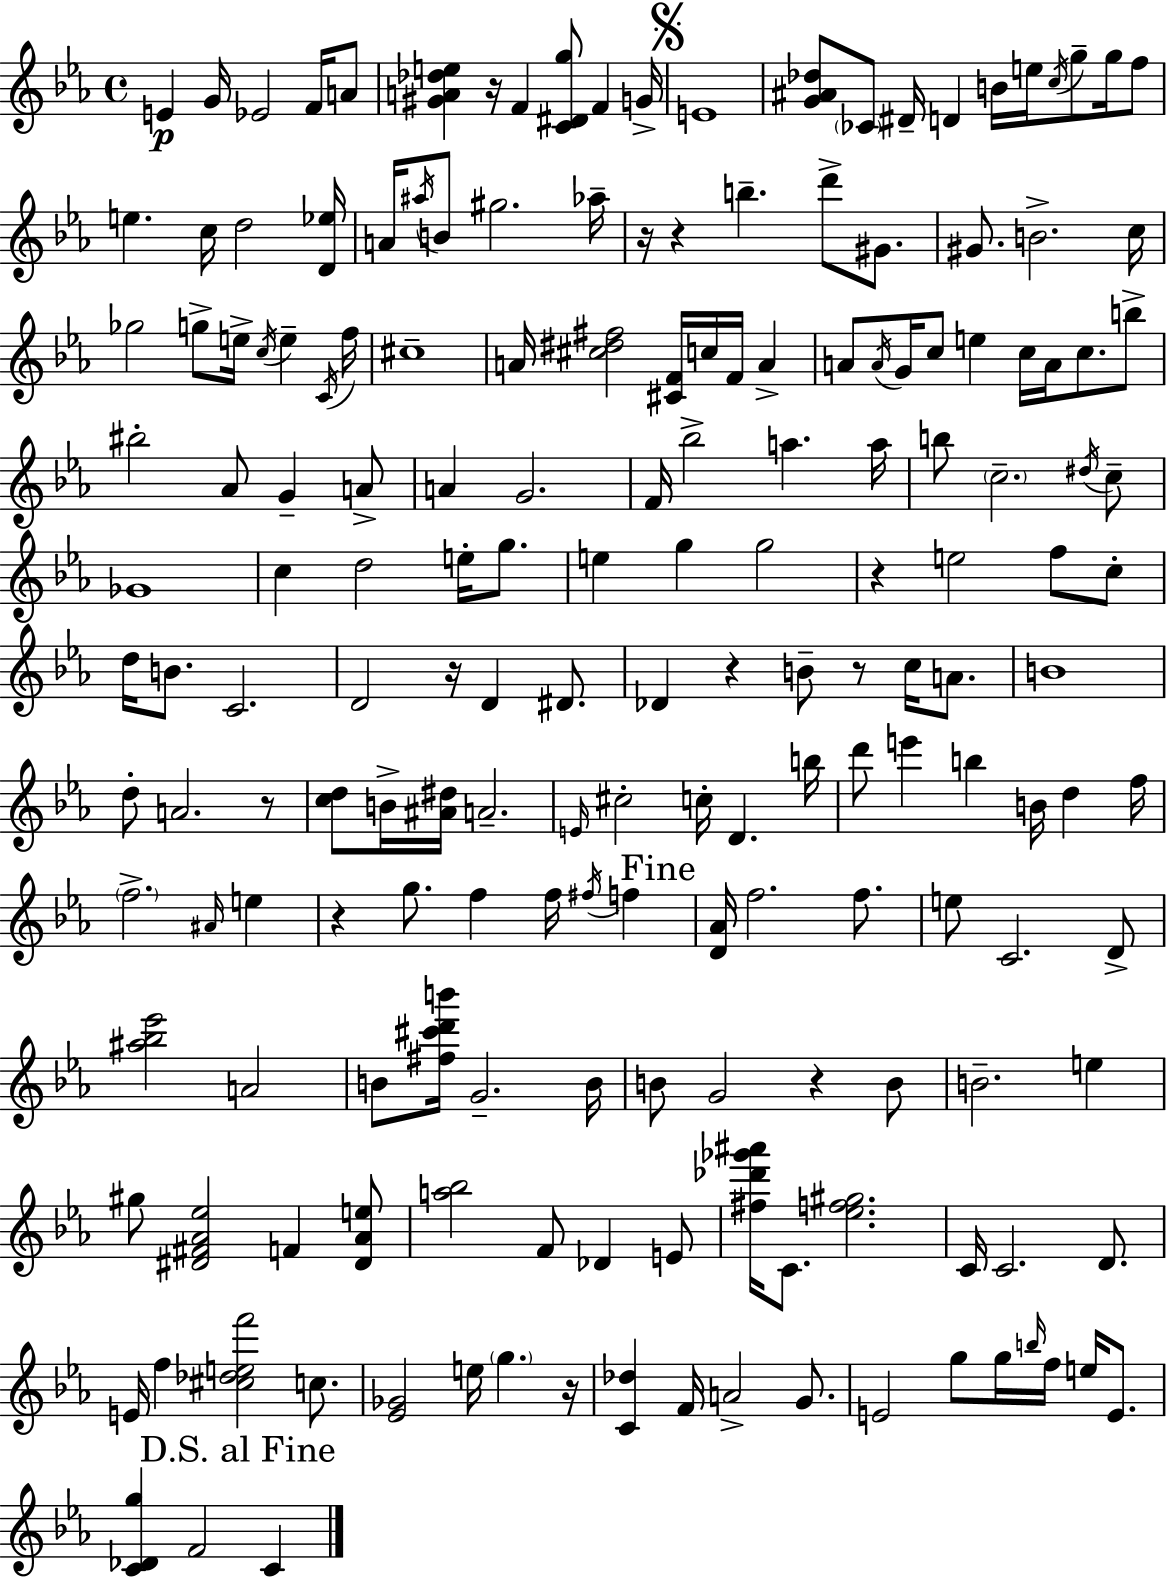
{
  \clef treble
  \time 4/4
  \defaultTimeSignature
  \key c \minor
  e'4\p g'16 ees'2 f'16 a'8 | <gis' a' des'' e''>4 r16 f'4 <c' dis' g''>8 f'4 g'16-> | \mark \markup { \musicglyph "scripts.segno" } e'1 | <g' ais' des''>8 \parenthesize ces'8 dis'16-- d'4 b'16 e''16 \acciaccatura { c''16 } g''8-- g''16 f''8 | \break e''4. c''16 d''2 <d' ees''>16 | a'16 \acciaccatura { ais''16 } b'8 gis''2. aes''16-- | r16 r4 b''4.-- d'''8-> gis'8. | gis'8. b'2.-> c''16 | \break ges''2 g''8-> e''16-> \acciaccatura { c''16 } e''4-- \acciaccatura { c'16 } f''16 | cis''1-- | a'16 <cis'' dis'' fis''>2 <cis' f'>16 c''16 f'16 a'4-> | a'8 \acciaccatura { a'16 } g'16 c''8 e''4 c''16 a'16 c''8. b''8-> | \break bis''2-. aes'8 g'4-- a'8-> | a'4 g'2. | f'16 bes''2-> a''4. a''16 | b''8 \parenthesize c''2.-- \acciaccatura { dis''16 } c''8-- | \break ges'1 | c''4 d''2 e''16-. g''8. | e''4 g''4 g''2 | r4 e''2 f''8 c''8-. | \break d''16 b'8. c'2. | d'2 r16 d'4 dis'8. | des'4 r4 b'8-- r8 c''16 a'8. | b'1 | \break d''8-. a'2. r8 | <c'' d''>8 b'16-> <ais' dis''>16 a'2.-- | \grace { e'16 } cis''2-. c''16-. d'4. b''16 | d'''8 e'''4 b''4 b'16 d''4 f''16 | \break \parenthesize f''2.-> \grace { ais'16 } e''4 | r4 g''8. f''4 f''16 \acciaccatura { fis''16 } f''4 | \once \override Score.RehearsalMark.break-visibility = #begin-of-line-invisible \once \override Score.RehearsalMark.self-alignment-X = #RIGHT \mark "Fine" <d' aes'>16 f''2. f''8. | e''8 c'2. d'8-> | \break <ais'' bes'' ees'''>2 a'2 | b'8 <fis'' cis''' d''' b'''>16 g'2.-- b'16 | b'8 g'2 r4 b'8 | b'2.-- e''4 | \break gis''8 <dis' fis' aes' ees''>2 f'4 <dis' aes' e''>8 | <a'' bes''>2 f'8 des'4 e'8 | <fis'' des''' ges''' ais'''>16 c'8. <ees'' f'' gis''>2. | c'16 c'2. d'8. | \break e'16 f''4 <cis'' des'' e'' f'''>2 c''8. | <ees' ges'>2 e''16 \parenthesize g''4. r16 | <c' des''>4 f'16 a'2-> g'8. | e'2 g''8 g''16 \grace { b''16 } f''16 e''16 e'8. | \break <c' des' g''>4 f'2 c'4 | \once \override Score.RehearsalMark.break-visibility = #begin-of-line-invisible \once \override Score.RehearsalMark.self-alignment-X = #RIGHT \mark "D.S. al Fine" \bar "|."
}